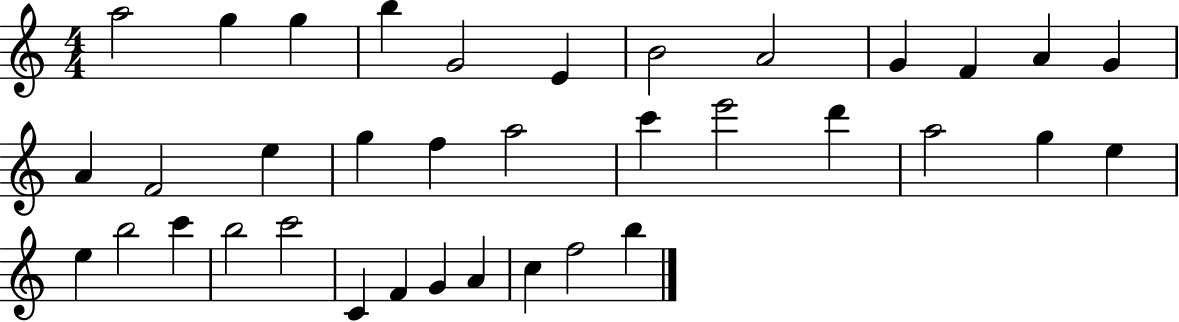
X:1
T:
M:4/4
L:1/8
K:C
a4 g2 g2 | b2 G4 E2 | B4 A4 | G2 F2 A2 G2 |
A2 F4 e2 | g2 f2 a4 | c'2 e'4 d'2 | a4 g2 e2 |
e2 b4 c'2 | b4 c'4 | C2 F2 G2 A2 | c2 f4 b2 |]